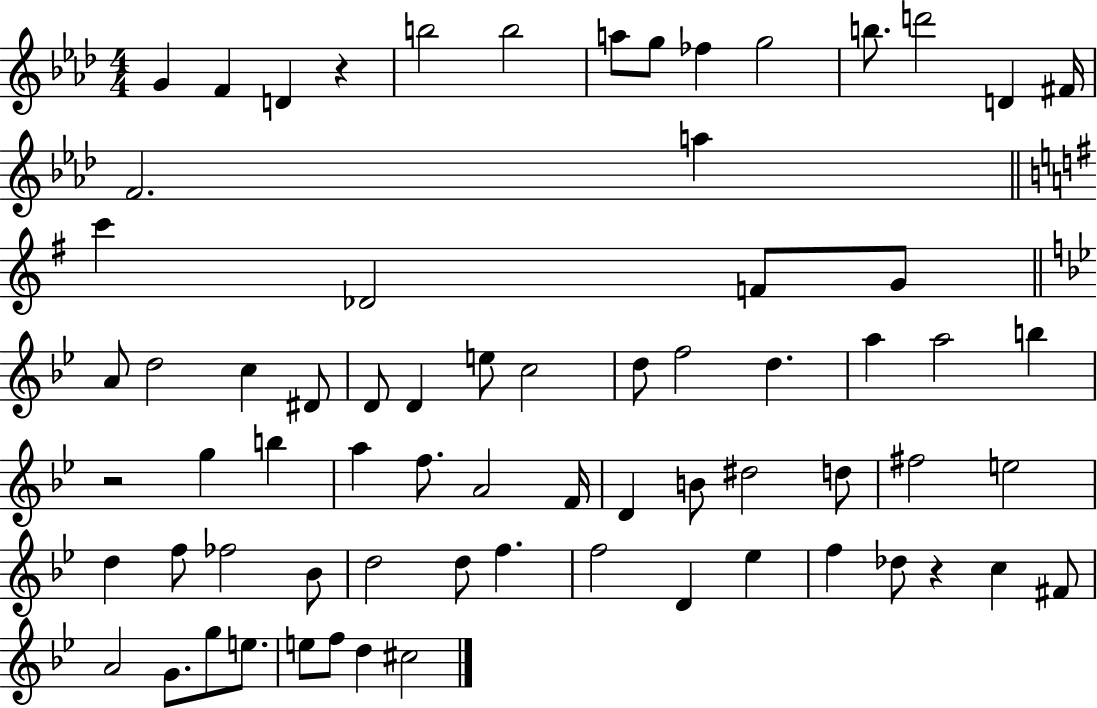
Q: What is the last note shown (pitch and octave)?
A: C#5